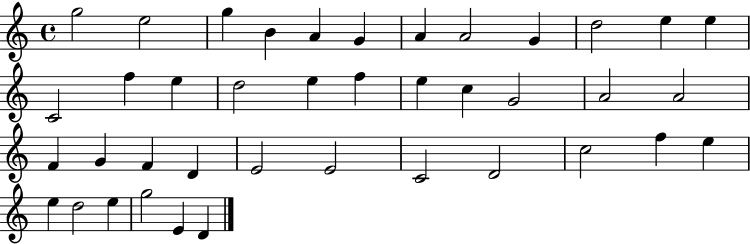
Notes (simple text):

G5/h E5/h G5/q B4/q A4/q G4/q A4/q A4/h G4/q D5/h E5/q E5/q C4/h F5/q E5/q D5/h E5/q F5/q E5/q C5/q G4/h A4/h A4/h F4/q G4/q F4/q D4/q E4/h E4/h C4/h D4/h C5/h F5/q E5/q E5/q D5/h E5/q G5/h E4/q D4/q